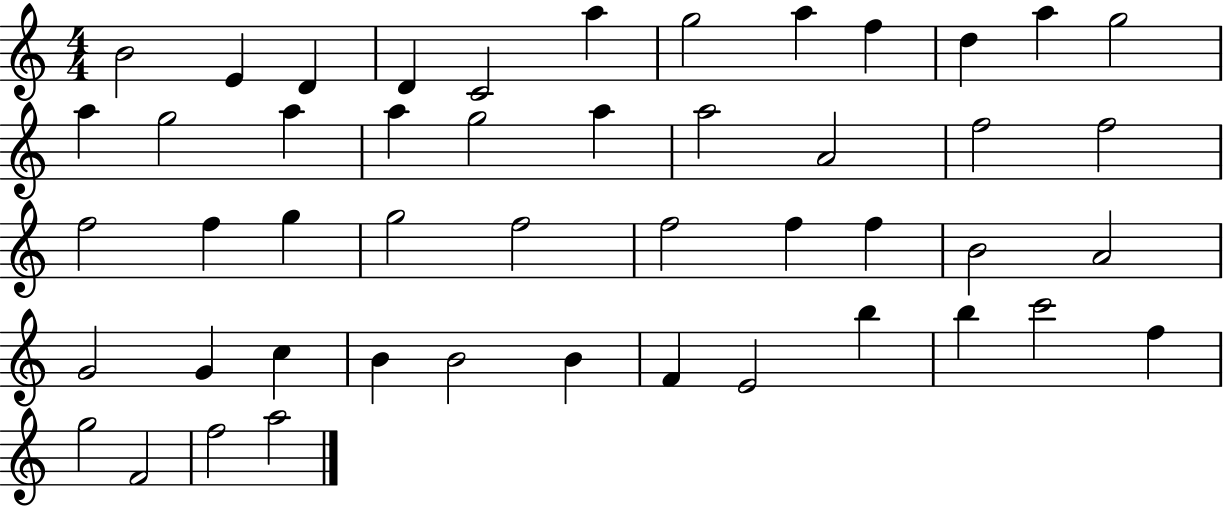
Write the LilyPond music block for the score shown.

{
  \clef treble
  \numericTimeSignature
  \time 4/4
  \key c \major
  b'2 e'4 d'4 | d'4 c'2 a''4 | g''2 a''4 f''4 | d''4 a''4 g''2 | \break a''4 g''2 a''4 | a''4 g''2 a''4 | a''2 a'2 | f''2 f''2 | \break f''2 f''4 g''4 | g''2 f''2 | f''2 f''4 f''4 | b'2 a'2 | \break g'2 g'4 c''4 | b'4 b'2 b'4 | f'4 e'2 b''4 | b''4 c'''2 f''4 | \break g''2 f'2 | f''2 a''2 | \bar "|."
}